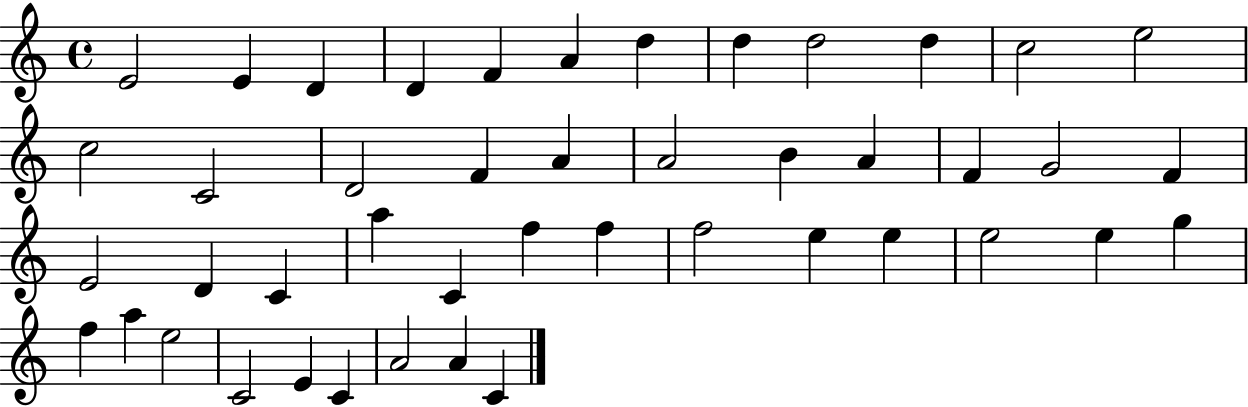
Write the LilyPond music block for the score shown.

{
  \clef treble
  \time 4/4
  \defaultTimeSignature
  \key c \major
  e'2 e'4 d'4 | d'4 f'4 a'4 d''4 | d''4 d''2 d''4 | c''2 e''2 | \break c''2 c'2 | d'2 f'4 a'4 | a'2 b'4 a'4 | f'4 g'2 f'4 | \break e'2 d'4 c'4 | a''4 c'4 f''4 f''4 | f''2 e''4 e''4 | e''2 e''4 g''4 | \break f''4 a''4 e''2 | c'2 e'4 c'4 | a'2 a'4 c'4 | \bar "|."
}